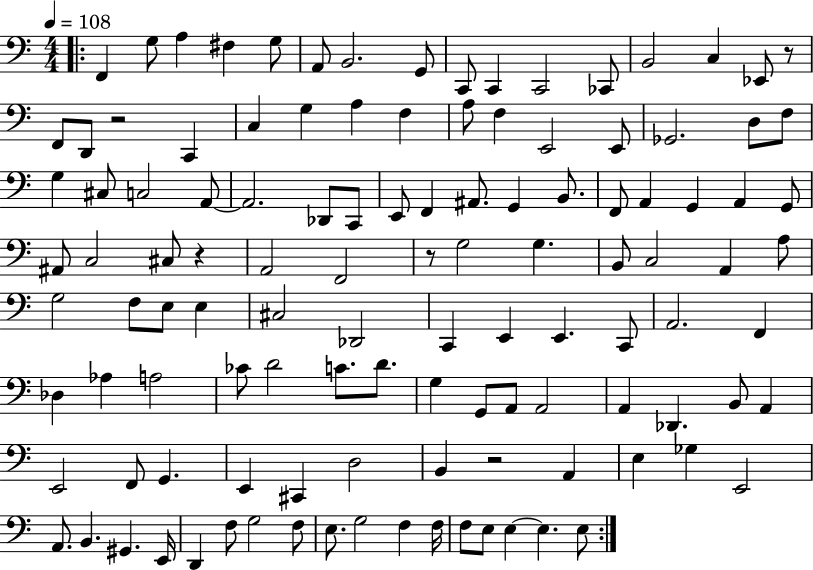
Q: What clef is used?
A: bass